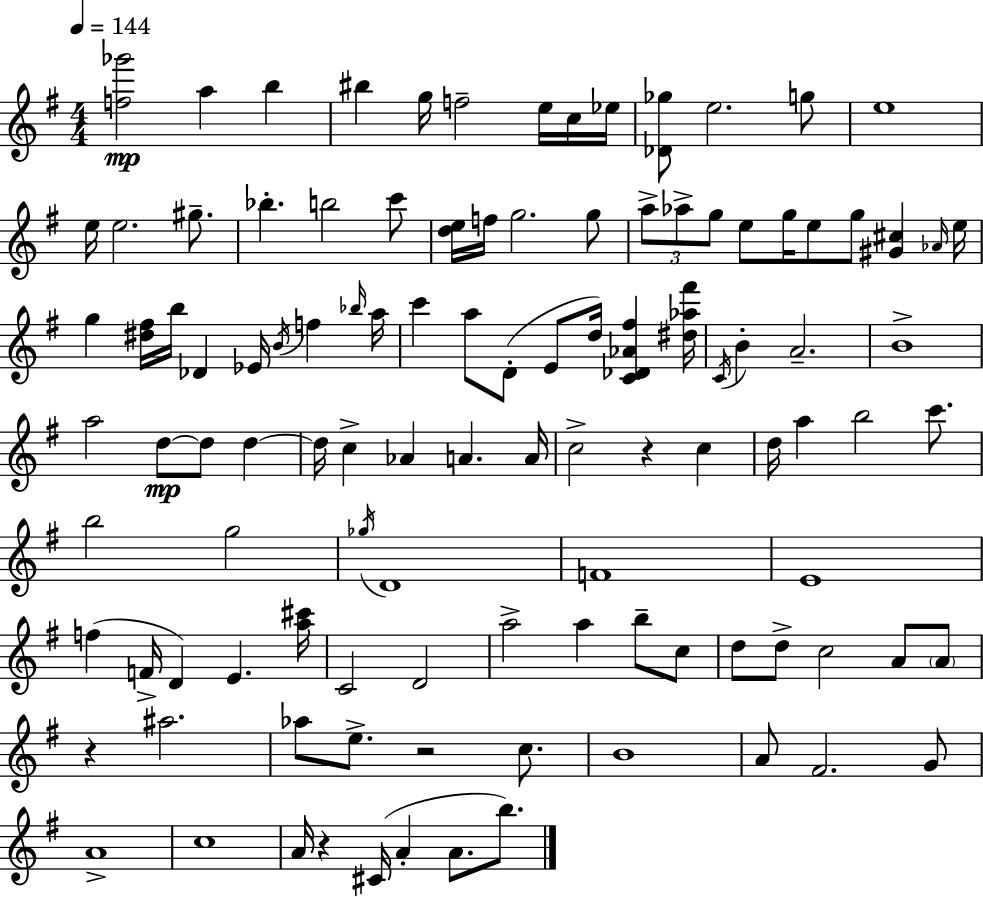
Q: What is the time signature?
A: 4/4